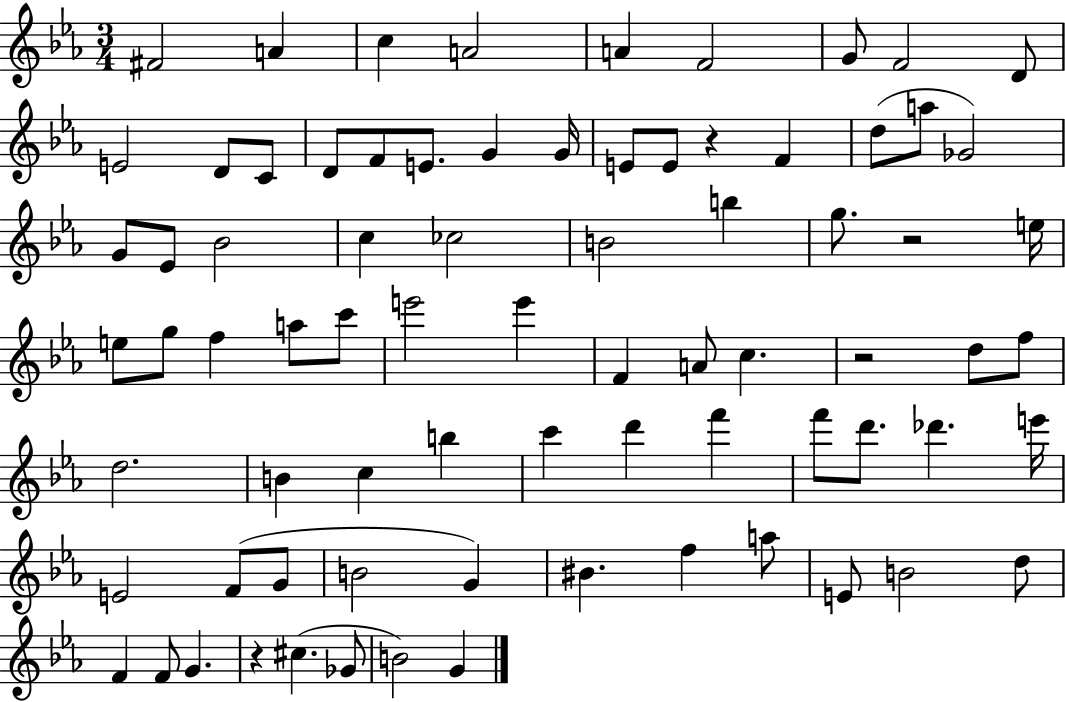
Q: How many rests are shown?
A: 4